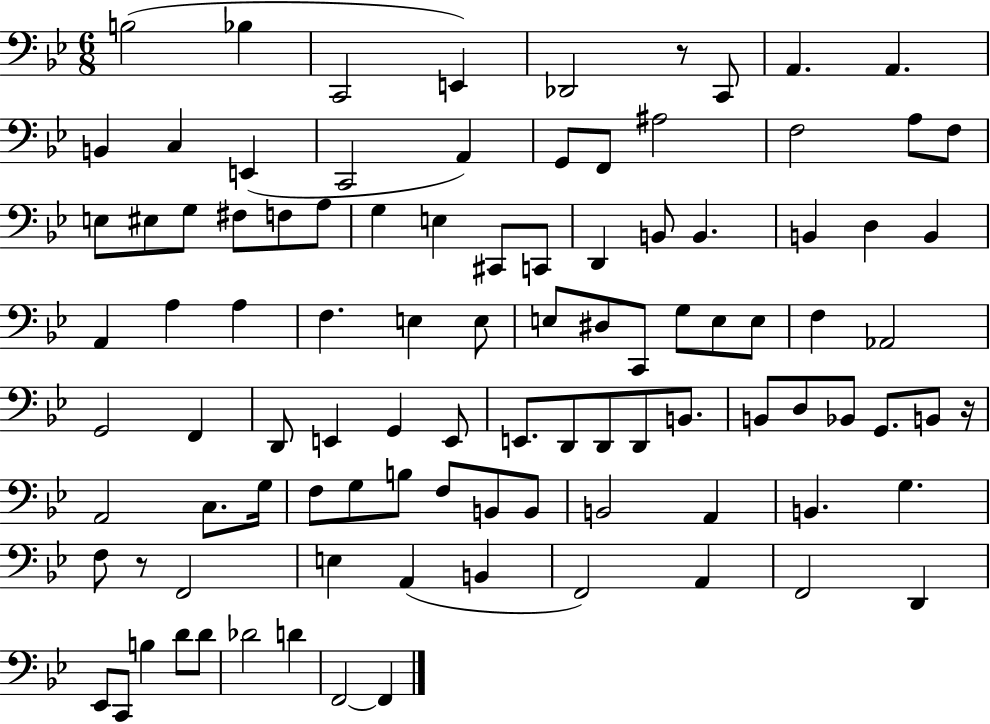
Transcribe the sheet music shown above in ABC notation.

X:1
T:
M:6/8
L:1/8
K:Bb clef=bass
(=B,4 _B,2 | C,,4 =E,,2) | _D,,4 z C,, | A,,3 A,,3 |
=B,,2 C,2 (=E,,2 | C,,4 A,,2) | G,, F,, ^A,4 | F,4 A, F, |
=E, ^E, G, ^F, =F, A, | G,2 =E,2 ^C,, =C,, | D,,2 =B,, =B,,3 | =B,,2 D,2 =B,,2 |
A,,2 A,2 A,2 | F,3 =E,2 =E, | =E, ^D, C,, G, =E, =E, | F,2 _A,,4 |
G,,4 F,,2 | D,, =E,,2 G,,2 =E,, | =E,,3/2 D,, D,, D,, =B,,3/2 | =B,, D, _B,, G,,3/2 =B,, z/2 |
A,,4 C,3/2 G,/2 | F, G, =B, F, =B,, =B,, | =B,,4 A,,2 | =B,,3 G,3 |
F, z F,,4 | =E,2 (A,,2 =B,,2 | F,,4) A,,2 | F,,4 D,,2 |
E,, C,, =B,2 D D | _D4 =D2 | F,,4- F,,2 |]